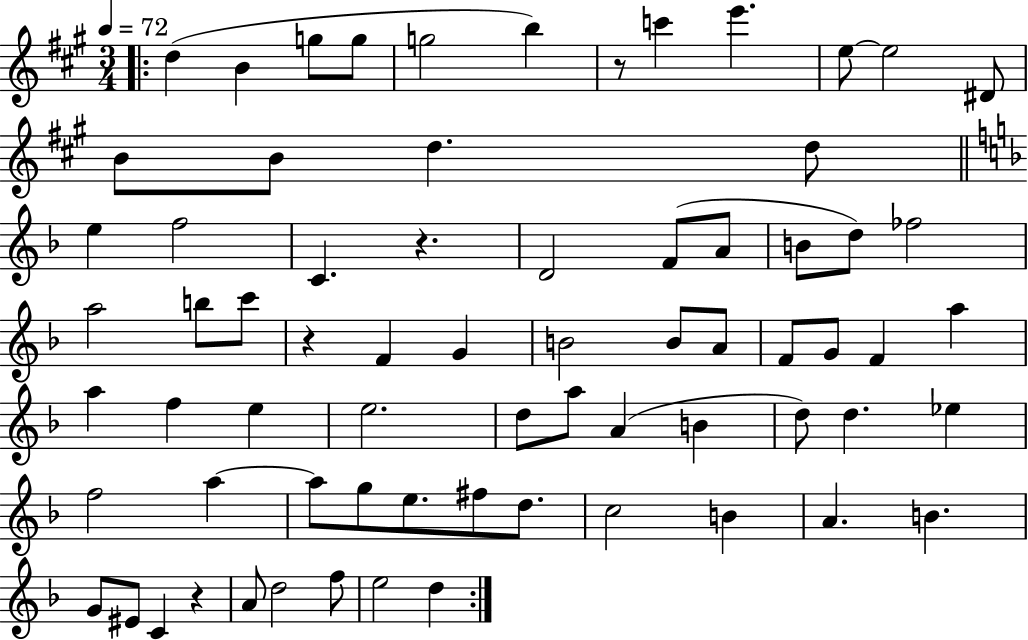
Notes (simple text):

D5/q B4/q G5/e G5/e G5/h B5/q R/e C6/q E6/q. E5/e E5/h D#4/e B4/e B4/e D5/q. D5/e E5/q F5/h C4/q. R/q. D4/h F4/e A4/e B4/e D5/e Fb5/h A5/h B5/e C6/e R/q F4/q G4/q B4/h B4/e A4/e F4/e G4/e F4/q A5/q A5/q F5/q E5/q E5/h. D5/e A5/e A4/q B4/q D5/e D5/q. Eb5/q F5/h A5/q A5/e G5/e E5/e. F#5/e D5/e. C5/h B4/q A4/q. B4/q. G4/e E#4/e C4/q R/q A4/e D5/h F5/e E5/h D5/q